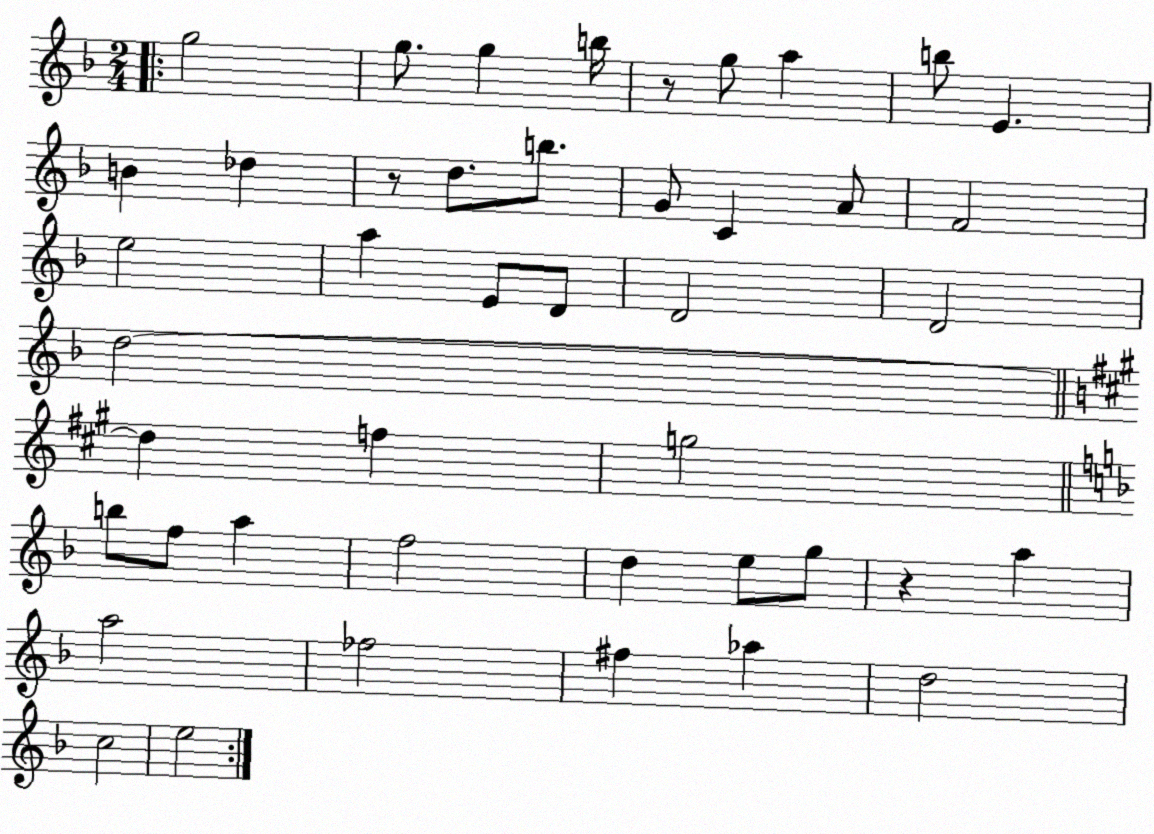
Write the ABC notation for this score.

X:1
T:
M:2/4
L:1/8
K:F
|: g4 | g3/2 g2 =b/2 | z g a2 | =b E3 |
=B2 _d2 | z d3/2 =b3/2 | G C2 A | F4 |
e4 | a2 E D | D4 | D4 |
d4- ||
K:A
d2 =f2 | =g4 ||
K:F
=b f a2 | f4 | d2 e g | z2 a2 |
a4 | _f4 | ^f2 _a2 | d4 |
c4 | e4 :|